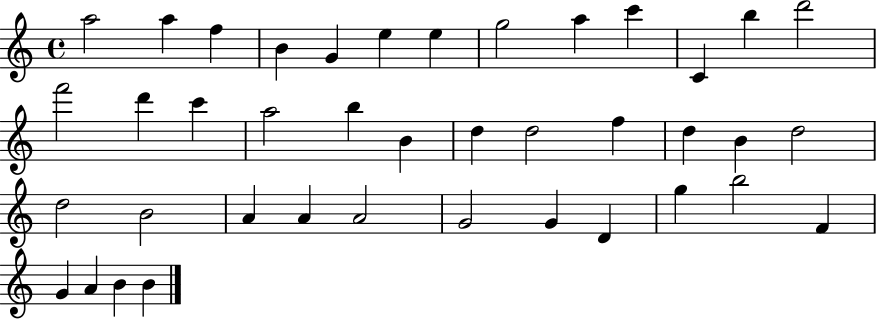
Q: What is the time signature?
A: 4/4